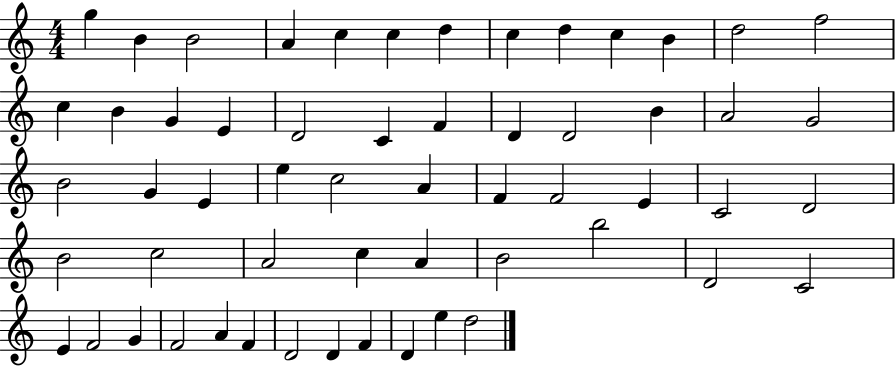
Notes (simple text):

G5/q B4/q B4/h A4/q C5/q C5/q D5/q C5/q D5/q C5/q B4/q D5/h F5/h C5/q B4/q G4/q E4/q D4/h C4/q F4/q D4/q D4/h B4/q A4/h G4/h B4/h G4/q E4/q E5/q C5/h A4/q F4/q F4/h E4/q C4/h D4/h B4/h C5/h A4/h C5/q A4/q B4/h B5/h D4/h C4/h E4/q F4/h G4/q F4/h A4/q F4/q D4/h D4/q F4/q D4/q E5/q D5/h